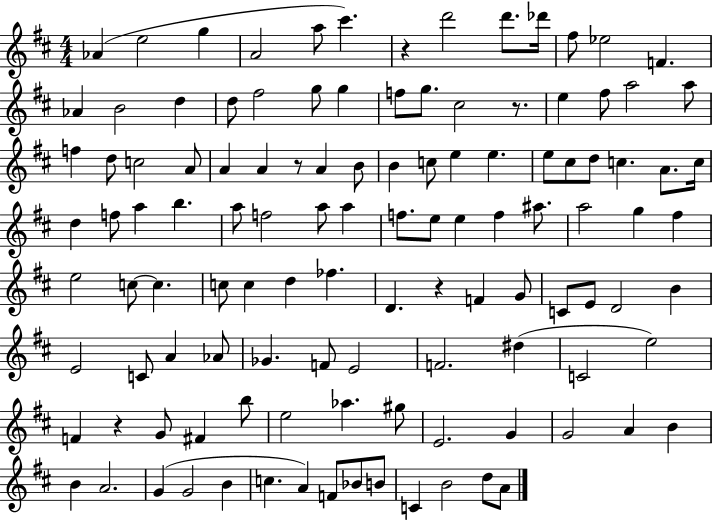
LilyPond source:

{
  \clef treble
  \numericTimeSignature
  \time 4/4
  \key d \major
  aes'4( e''2 g''4 | a'2 a''8 cis'''4.) | r4 d'''2 d'''8. des'''16 | fis''8 ees''2 f'4. | \break aes'4 b'2 d''4 | d''8 fis''2 g''8 g''4 | f''8 g''8. cis''2 r8. | e''4 fis''8 a''2 a''8 | \break f''4 d''8 c''2 a'8 | a'4 a'4 r8 a'4 b'8 | b'4 c''8 e''4 e''4. | e''8 cis''8 d''8 c''4. a'8. c''16 | \break d''4 f''8 a''4 b''4. | a''8 f''2 a''8 a''4 | f''8. e''8 e''4 f''4 ais''8. | a''2 g''4 fis''4 | \break e''2 c''8~ c''4. | c''8 c''4 d''4 fes''4. | d'4. r4 f'4 g'8 | c'8 e'8 d'2 b'4 | \break e'2 c'8 a'4 aes'8 | ges'4. f'8 e'2 | f'2. dis''4( | c'2 e''2) | \break f'4 r4 g'8 fis'4 b''8 | e''2 aes''4. gis''8 | e'2. g'4 | g'2 a'4 b'4 | \break b'4 a'2. | g'4( g'2 b'4 | c''4. a'4) f'8 bes'8 b'8 | c'4 b'2 d''8 a'8 | \break \bar "|."
}